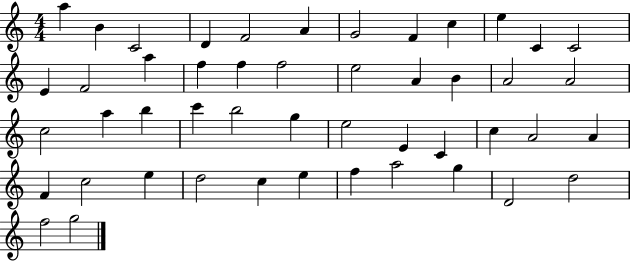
A5/q B4/q C4/h D4/q F4/h A4/q G4/h F4/q C5/q E5/q C4/q C4/h E4/q F4/h A5/q F5/q F5/q F5/h E5/h A4/q B4/q A4/h A4/h C5/h A5/q B5/q C6/q B5/h G5/q E5/h E4/q C4/q C5/q A4/h A4/q F4/q C5/h E5/q D5/h C5/q E5/q F5/q A5/h G5/q D4/h D5/h F5/h G5/h